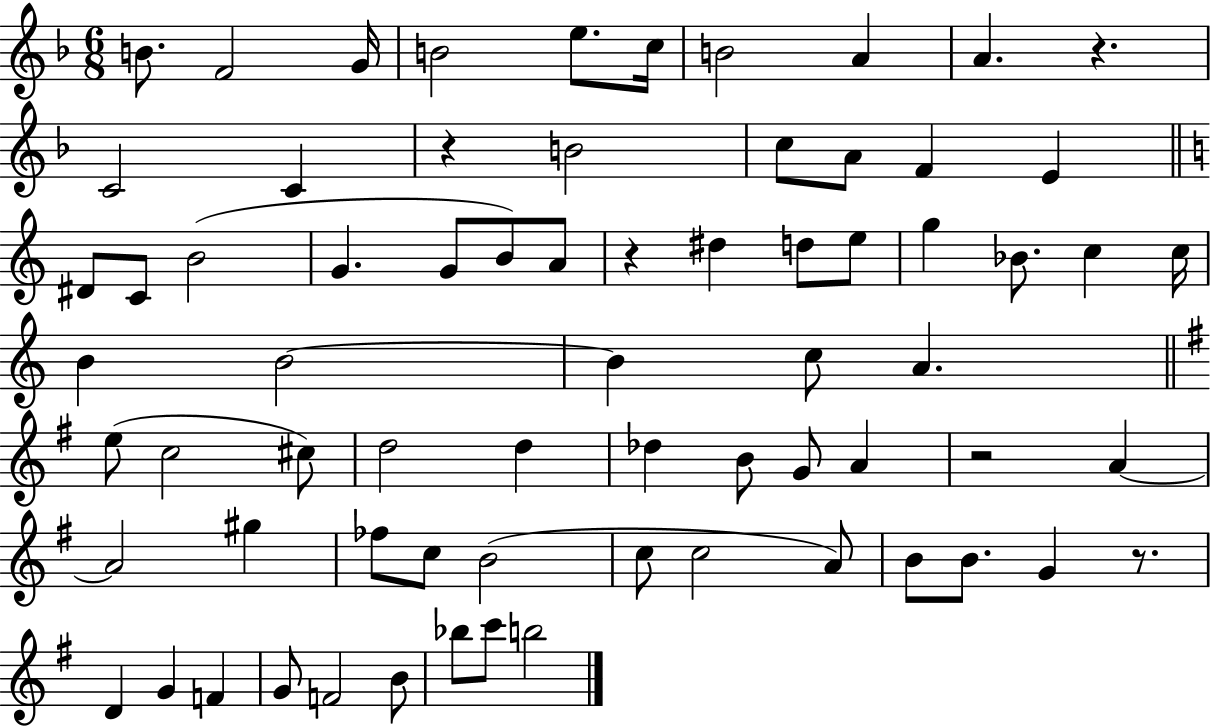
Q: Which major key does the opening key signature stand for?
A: F major